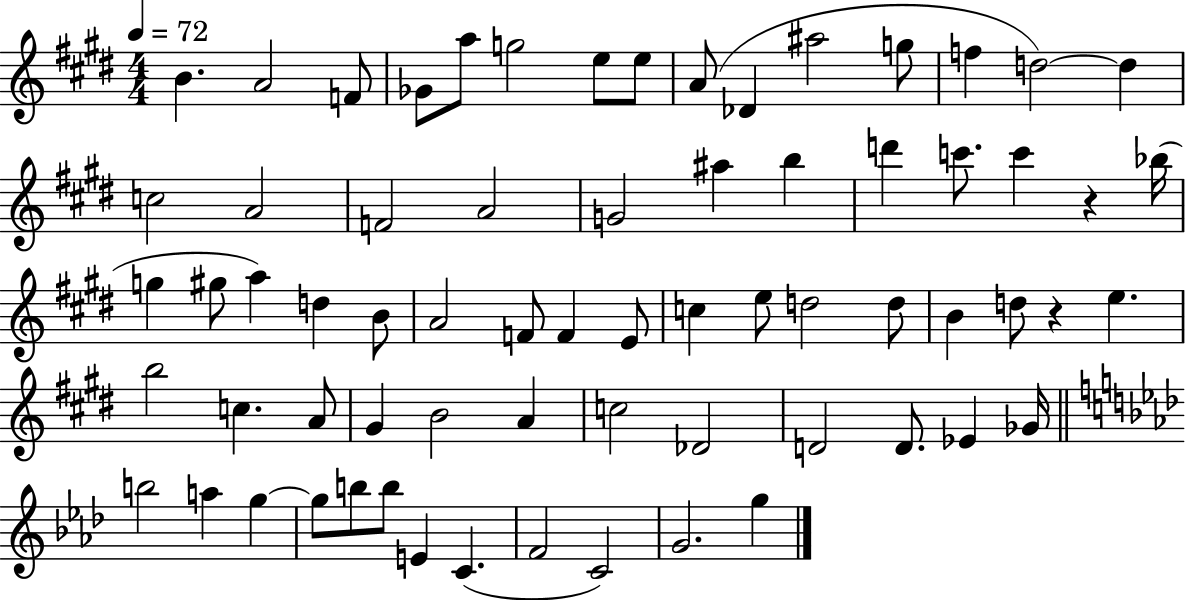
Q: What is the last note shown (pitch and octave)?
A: G5